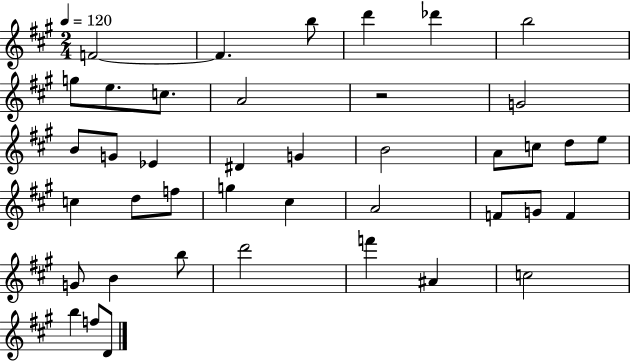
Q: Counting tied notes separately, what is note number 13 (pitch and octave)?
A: G4